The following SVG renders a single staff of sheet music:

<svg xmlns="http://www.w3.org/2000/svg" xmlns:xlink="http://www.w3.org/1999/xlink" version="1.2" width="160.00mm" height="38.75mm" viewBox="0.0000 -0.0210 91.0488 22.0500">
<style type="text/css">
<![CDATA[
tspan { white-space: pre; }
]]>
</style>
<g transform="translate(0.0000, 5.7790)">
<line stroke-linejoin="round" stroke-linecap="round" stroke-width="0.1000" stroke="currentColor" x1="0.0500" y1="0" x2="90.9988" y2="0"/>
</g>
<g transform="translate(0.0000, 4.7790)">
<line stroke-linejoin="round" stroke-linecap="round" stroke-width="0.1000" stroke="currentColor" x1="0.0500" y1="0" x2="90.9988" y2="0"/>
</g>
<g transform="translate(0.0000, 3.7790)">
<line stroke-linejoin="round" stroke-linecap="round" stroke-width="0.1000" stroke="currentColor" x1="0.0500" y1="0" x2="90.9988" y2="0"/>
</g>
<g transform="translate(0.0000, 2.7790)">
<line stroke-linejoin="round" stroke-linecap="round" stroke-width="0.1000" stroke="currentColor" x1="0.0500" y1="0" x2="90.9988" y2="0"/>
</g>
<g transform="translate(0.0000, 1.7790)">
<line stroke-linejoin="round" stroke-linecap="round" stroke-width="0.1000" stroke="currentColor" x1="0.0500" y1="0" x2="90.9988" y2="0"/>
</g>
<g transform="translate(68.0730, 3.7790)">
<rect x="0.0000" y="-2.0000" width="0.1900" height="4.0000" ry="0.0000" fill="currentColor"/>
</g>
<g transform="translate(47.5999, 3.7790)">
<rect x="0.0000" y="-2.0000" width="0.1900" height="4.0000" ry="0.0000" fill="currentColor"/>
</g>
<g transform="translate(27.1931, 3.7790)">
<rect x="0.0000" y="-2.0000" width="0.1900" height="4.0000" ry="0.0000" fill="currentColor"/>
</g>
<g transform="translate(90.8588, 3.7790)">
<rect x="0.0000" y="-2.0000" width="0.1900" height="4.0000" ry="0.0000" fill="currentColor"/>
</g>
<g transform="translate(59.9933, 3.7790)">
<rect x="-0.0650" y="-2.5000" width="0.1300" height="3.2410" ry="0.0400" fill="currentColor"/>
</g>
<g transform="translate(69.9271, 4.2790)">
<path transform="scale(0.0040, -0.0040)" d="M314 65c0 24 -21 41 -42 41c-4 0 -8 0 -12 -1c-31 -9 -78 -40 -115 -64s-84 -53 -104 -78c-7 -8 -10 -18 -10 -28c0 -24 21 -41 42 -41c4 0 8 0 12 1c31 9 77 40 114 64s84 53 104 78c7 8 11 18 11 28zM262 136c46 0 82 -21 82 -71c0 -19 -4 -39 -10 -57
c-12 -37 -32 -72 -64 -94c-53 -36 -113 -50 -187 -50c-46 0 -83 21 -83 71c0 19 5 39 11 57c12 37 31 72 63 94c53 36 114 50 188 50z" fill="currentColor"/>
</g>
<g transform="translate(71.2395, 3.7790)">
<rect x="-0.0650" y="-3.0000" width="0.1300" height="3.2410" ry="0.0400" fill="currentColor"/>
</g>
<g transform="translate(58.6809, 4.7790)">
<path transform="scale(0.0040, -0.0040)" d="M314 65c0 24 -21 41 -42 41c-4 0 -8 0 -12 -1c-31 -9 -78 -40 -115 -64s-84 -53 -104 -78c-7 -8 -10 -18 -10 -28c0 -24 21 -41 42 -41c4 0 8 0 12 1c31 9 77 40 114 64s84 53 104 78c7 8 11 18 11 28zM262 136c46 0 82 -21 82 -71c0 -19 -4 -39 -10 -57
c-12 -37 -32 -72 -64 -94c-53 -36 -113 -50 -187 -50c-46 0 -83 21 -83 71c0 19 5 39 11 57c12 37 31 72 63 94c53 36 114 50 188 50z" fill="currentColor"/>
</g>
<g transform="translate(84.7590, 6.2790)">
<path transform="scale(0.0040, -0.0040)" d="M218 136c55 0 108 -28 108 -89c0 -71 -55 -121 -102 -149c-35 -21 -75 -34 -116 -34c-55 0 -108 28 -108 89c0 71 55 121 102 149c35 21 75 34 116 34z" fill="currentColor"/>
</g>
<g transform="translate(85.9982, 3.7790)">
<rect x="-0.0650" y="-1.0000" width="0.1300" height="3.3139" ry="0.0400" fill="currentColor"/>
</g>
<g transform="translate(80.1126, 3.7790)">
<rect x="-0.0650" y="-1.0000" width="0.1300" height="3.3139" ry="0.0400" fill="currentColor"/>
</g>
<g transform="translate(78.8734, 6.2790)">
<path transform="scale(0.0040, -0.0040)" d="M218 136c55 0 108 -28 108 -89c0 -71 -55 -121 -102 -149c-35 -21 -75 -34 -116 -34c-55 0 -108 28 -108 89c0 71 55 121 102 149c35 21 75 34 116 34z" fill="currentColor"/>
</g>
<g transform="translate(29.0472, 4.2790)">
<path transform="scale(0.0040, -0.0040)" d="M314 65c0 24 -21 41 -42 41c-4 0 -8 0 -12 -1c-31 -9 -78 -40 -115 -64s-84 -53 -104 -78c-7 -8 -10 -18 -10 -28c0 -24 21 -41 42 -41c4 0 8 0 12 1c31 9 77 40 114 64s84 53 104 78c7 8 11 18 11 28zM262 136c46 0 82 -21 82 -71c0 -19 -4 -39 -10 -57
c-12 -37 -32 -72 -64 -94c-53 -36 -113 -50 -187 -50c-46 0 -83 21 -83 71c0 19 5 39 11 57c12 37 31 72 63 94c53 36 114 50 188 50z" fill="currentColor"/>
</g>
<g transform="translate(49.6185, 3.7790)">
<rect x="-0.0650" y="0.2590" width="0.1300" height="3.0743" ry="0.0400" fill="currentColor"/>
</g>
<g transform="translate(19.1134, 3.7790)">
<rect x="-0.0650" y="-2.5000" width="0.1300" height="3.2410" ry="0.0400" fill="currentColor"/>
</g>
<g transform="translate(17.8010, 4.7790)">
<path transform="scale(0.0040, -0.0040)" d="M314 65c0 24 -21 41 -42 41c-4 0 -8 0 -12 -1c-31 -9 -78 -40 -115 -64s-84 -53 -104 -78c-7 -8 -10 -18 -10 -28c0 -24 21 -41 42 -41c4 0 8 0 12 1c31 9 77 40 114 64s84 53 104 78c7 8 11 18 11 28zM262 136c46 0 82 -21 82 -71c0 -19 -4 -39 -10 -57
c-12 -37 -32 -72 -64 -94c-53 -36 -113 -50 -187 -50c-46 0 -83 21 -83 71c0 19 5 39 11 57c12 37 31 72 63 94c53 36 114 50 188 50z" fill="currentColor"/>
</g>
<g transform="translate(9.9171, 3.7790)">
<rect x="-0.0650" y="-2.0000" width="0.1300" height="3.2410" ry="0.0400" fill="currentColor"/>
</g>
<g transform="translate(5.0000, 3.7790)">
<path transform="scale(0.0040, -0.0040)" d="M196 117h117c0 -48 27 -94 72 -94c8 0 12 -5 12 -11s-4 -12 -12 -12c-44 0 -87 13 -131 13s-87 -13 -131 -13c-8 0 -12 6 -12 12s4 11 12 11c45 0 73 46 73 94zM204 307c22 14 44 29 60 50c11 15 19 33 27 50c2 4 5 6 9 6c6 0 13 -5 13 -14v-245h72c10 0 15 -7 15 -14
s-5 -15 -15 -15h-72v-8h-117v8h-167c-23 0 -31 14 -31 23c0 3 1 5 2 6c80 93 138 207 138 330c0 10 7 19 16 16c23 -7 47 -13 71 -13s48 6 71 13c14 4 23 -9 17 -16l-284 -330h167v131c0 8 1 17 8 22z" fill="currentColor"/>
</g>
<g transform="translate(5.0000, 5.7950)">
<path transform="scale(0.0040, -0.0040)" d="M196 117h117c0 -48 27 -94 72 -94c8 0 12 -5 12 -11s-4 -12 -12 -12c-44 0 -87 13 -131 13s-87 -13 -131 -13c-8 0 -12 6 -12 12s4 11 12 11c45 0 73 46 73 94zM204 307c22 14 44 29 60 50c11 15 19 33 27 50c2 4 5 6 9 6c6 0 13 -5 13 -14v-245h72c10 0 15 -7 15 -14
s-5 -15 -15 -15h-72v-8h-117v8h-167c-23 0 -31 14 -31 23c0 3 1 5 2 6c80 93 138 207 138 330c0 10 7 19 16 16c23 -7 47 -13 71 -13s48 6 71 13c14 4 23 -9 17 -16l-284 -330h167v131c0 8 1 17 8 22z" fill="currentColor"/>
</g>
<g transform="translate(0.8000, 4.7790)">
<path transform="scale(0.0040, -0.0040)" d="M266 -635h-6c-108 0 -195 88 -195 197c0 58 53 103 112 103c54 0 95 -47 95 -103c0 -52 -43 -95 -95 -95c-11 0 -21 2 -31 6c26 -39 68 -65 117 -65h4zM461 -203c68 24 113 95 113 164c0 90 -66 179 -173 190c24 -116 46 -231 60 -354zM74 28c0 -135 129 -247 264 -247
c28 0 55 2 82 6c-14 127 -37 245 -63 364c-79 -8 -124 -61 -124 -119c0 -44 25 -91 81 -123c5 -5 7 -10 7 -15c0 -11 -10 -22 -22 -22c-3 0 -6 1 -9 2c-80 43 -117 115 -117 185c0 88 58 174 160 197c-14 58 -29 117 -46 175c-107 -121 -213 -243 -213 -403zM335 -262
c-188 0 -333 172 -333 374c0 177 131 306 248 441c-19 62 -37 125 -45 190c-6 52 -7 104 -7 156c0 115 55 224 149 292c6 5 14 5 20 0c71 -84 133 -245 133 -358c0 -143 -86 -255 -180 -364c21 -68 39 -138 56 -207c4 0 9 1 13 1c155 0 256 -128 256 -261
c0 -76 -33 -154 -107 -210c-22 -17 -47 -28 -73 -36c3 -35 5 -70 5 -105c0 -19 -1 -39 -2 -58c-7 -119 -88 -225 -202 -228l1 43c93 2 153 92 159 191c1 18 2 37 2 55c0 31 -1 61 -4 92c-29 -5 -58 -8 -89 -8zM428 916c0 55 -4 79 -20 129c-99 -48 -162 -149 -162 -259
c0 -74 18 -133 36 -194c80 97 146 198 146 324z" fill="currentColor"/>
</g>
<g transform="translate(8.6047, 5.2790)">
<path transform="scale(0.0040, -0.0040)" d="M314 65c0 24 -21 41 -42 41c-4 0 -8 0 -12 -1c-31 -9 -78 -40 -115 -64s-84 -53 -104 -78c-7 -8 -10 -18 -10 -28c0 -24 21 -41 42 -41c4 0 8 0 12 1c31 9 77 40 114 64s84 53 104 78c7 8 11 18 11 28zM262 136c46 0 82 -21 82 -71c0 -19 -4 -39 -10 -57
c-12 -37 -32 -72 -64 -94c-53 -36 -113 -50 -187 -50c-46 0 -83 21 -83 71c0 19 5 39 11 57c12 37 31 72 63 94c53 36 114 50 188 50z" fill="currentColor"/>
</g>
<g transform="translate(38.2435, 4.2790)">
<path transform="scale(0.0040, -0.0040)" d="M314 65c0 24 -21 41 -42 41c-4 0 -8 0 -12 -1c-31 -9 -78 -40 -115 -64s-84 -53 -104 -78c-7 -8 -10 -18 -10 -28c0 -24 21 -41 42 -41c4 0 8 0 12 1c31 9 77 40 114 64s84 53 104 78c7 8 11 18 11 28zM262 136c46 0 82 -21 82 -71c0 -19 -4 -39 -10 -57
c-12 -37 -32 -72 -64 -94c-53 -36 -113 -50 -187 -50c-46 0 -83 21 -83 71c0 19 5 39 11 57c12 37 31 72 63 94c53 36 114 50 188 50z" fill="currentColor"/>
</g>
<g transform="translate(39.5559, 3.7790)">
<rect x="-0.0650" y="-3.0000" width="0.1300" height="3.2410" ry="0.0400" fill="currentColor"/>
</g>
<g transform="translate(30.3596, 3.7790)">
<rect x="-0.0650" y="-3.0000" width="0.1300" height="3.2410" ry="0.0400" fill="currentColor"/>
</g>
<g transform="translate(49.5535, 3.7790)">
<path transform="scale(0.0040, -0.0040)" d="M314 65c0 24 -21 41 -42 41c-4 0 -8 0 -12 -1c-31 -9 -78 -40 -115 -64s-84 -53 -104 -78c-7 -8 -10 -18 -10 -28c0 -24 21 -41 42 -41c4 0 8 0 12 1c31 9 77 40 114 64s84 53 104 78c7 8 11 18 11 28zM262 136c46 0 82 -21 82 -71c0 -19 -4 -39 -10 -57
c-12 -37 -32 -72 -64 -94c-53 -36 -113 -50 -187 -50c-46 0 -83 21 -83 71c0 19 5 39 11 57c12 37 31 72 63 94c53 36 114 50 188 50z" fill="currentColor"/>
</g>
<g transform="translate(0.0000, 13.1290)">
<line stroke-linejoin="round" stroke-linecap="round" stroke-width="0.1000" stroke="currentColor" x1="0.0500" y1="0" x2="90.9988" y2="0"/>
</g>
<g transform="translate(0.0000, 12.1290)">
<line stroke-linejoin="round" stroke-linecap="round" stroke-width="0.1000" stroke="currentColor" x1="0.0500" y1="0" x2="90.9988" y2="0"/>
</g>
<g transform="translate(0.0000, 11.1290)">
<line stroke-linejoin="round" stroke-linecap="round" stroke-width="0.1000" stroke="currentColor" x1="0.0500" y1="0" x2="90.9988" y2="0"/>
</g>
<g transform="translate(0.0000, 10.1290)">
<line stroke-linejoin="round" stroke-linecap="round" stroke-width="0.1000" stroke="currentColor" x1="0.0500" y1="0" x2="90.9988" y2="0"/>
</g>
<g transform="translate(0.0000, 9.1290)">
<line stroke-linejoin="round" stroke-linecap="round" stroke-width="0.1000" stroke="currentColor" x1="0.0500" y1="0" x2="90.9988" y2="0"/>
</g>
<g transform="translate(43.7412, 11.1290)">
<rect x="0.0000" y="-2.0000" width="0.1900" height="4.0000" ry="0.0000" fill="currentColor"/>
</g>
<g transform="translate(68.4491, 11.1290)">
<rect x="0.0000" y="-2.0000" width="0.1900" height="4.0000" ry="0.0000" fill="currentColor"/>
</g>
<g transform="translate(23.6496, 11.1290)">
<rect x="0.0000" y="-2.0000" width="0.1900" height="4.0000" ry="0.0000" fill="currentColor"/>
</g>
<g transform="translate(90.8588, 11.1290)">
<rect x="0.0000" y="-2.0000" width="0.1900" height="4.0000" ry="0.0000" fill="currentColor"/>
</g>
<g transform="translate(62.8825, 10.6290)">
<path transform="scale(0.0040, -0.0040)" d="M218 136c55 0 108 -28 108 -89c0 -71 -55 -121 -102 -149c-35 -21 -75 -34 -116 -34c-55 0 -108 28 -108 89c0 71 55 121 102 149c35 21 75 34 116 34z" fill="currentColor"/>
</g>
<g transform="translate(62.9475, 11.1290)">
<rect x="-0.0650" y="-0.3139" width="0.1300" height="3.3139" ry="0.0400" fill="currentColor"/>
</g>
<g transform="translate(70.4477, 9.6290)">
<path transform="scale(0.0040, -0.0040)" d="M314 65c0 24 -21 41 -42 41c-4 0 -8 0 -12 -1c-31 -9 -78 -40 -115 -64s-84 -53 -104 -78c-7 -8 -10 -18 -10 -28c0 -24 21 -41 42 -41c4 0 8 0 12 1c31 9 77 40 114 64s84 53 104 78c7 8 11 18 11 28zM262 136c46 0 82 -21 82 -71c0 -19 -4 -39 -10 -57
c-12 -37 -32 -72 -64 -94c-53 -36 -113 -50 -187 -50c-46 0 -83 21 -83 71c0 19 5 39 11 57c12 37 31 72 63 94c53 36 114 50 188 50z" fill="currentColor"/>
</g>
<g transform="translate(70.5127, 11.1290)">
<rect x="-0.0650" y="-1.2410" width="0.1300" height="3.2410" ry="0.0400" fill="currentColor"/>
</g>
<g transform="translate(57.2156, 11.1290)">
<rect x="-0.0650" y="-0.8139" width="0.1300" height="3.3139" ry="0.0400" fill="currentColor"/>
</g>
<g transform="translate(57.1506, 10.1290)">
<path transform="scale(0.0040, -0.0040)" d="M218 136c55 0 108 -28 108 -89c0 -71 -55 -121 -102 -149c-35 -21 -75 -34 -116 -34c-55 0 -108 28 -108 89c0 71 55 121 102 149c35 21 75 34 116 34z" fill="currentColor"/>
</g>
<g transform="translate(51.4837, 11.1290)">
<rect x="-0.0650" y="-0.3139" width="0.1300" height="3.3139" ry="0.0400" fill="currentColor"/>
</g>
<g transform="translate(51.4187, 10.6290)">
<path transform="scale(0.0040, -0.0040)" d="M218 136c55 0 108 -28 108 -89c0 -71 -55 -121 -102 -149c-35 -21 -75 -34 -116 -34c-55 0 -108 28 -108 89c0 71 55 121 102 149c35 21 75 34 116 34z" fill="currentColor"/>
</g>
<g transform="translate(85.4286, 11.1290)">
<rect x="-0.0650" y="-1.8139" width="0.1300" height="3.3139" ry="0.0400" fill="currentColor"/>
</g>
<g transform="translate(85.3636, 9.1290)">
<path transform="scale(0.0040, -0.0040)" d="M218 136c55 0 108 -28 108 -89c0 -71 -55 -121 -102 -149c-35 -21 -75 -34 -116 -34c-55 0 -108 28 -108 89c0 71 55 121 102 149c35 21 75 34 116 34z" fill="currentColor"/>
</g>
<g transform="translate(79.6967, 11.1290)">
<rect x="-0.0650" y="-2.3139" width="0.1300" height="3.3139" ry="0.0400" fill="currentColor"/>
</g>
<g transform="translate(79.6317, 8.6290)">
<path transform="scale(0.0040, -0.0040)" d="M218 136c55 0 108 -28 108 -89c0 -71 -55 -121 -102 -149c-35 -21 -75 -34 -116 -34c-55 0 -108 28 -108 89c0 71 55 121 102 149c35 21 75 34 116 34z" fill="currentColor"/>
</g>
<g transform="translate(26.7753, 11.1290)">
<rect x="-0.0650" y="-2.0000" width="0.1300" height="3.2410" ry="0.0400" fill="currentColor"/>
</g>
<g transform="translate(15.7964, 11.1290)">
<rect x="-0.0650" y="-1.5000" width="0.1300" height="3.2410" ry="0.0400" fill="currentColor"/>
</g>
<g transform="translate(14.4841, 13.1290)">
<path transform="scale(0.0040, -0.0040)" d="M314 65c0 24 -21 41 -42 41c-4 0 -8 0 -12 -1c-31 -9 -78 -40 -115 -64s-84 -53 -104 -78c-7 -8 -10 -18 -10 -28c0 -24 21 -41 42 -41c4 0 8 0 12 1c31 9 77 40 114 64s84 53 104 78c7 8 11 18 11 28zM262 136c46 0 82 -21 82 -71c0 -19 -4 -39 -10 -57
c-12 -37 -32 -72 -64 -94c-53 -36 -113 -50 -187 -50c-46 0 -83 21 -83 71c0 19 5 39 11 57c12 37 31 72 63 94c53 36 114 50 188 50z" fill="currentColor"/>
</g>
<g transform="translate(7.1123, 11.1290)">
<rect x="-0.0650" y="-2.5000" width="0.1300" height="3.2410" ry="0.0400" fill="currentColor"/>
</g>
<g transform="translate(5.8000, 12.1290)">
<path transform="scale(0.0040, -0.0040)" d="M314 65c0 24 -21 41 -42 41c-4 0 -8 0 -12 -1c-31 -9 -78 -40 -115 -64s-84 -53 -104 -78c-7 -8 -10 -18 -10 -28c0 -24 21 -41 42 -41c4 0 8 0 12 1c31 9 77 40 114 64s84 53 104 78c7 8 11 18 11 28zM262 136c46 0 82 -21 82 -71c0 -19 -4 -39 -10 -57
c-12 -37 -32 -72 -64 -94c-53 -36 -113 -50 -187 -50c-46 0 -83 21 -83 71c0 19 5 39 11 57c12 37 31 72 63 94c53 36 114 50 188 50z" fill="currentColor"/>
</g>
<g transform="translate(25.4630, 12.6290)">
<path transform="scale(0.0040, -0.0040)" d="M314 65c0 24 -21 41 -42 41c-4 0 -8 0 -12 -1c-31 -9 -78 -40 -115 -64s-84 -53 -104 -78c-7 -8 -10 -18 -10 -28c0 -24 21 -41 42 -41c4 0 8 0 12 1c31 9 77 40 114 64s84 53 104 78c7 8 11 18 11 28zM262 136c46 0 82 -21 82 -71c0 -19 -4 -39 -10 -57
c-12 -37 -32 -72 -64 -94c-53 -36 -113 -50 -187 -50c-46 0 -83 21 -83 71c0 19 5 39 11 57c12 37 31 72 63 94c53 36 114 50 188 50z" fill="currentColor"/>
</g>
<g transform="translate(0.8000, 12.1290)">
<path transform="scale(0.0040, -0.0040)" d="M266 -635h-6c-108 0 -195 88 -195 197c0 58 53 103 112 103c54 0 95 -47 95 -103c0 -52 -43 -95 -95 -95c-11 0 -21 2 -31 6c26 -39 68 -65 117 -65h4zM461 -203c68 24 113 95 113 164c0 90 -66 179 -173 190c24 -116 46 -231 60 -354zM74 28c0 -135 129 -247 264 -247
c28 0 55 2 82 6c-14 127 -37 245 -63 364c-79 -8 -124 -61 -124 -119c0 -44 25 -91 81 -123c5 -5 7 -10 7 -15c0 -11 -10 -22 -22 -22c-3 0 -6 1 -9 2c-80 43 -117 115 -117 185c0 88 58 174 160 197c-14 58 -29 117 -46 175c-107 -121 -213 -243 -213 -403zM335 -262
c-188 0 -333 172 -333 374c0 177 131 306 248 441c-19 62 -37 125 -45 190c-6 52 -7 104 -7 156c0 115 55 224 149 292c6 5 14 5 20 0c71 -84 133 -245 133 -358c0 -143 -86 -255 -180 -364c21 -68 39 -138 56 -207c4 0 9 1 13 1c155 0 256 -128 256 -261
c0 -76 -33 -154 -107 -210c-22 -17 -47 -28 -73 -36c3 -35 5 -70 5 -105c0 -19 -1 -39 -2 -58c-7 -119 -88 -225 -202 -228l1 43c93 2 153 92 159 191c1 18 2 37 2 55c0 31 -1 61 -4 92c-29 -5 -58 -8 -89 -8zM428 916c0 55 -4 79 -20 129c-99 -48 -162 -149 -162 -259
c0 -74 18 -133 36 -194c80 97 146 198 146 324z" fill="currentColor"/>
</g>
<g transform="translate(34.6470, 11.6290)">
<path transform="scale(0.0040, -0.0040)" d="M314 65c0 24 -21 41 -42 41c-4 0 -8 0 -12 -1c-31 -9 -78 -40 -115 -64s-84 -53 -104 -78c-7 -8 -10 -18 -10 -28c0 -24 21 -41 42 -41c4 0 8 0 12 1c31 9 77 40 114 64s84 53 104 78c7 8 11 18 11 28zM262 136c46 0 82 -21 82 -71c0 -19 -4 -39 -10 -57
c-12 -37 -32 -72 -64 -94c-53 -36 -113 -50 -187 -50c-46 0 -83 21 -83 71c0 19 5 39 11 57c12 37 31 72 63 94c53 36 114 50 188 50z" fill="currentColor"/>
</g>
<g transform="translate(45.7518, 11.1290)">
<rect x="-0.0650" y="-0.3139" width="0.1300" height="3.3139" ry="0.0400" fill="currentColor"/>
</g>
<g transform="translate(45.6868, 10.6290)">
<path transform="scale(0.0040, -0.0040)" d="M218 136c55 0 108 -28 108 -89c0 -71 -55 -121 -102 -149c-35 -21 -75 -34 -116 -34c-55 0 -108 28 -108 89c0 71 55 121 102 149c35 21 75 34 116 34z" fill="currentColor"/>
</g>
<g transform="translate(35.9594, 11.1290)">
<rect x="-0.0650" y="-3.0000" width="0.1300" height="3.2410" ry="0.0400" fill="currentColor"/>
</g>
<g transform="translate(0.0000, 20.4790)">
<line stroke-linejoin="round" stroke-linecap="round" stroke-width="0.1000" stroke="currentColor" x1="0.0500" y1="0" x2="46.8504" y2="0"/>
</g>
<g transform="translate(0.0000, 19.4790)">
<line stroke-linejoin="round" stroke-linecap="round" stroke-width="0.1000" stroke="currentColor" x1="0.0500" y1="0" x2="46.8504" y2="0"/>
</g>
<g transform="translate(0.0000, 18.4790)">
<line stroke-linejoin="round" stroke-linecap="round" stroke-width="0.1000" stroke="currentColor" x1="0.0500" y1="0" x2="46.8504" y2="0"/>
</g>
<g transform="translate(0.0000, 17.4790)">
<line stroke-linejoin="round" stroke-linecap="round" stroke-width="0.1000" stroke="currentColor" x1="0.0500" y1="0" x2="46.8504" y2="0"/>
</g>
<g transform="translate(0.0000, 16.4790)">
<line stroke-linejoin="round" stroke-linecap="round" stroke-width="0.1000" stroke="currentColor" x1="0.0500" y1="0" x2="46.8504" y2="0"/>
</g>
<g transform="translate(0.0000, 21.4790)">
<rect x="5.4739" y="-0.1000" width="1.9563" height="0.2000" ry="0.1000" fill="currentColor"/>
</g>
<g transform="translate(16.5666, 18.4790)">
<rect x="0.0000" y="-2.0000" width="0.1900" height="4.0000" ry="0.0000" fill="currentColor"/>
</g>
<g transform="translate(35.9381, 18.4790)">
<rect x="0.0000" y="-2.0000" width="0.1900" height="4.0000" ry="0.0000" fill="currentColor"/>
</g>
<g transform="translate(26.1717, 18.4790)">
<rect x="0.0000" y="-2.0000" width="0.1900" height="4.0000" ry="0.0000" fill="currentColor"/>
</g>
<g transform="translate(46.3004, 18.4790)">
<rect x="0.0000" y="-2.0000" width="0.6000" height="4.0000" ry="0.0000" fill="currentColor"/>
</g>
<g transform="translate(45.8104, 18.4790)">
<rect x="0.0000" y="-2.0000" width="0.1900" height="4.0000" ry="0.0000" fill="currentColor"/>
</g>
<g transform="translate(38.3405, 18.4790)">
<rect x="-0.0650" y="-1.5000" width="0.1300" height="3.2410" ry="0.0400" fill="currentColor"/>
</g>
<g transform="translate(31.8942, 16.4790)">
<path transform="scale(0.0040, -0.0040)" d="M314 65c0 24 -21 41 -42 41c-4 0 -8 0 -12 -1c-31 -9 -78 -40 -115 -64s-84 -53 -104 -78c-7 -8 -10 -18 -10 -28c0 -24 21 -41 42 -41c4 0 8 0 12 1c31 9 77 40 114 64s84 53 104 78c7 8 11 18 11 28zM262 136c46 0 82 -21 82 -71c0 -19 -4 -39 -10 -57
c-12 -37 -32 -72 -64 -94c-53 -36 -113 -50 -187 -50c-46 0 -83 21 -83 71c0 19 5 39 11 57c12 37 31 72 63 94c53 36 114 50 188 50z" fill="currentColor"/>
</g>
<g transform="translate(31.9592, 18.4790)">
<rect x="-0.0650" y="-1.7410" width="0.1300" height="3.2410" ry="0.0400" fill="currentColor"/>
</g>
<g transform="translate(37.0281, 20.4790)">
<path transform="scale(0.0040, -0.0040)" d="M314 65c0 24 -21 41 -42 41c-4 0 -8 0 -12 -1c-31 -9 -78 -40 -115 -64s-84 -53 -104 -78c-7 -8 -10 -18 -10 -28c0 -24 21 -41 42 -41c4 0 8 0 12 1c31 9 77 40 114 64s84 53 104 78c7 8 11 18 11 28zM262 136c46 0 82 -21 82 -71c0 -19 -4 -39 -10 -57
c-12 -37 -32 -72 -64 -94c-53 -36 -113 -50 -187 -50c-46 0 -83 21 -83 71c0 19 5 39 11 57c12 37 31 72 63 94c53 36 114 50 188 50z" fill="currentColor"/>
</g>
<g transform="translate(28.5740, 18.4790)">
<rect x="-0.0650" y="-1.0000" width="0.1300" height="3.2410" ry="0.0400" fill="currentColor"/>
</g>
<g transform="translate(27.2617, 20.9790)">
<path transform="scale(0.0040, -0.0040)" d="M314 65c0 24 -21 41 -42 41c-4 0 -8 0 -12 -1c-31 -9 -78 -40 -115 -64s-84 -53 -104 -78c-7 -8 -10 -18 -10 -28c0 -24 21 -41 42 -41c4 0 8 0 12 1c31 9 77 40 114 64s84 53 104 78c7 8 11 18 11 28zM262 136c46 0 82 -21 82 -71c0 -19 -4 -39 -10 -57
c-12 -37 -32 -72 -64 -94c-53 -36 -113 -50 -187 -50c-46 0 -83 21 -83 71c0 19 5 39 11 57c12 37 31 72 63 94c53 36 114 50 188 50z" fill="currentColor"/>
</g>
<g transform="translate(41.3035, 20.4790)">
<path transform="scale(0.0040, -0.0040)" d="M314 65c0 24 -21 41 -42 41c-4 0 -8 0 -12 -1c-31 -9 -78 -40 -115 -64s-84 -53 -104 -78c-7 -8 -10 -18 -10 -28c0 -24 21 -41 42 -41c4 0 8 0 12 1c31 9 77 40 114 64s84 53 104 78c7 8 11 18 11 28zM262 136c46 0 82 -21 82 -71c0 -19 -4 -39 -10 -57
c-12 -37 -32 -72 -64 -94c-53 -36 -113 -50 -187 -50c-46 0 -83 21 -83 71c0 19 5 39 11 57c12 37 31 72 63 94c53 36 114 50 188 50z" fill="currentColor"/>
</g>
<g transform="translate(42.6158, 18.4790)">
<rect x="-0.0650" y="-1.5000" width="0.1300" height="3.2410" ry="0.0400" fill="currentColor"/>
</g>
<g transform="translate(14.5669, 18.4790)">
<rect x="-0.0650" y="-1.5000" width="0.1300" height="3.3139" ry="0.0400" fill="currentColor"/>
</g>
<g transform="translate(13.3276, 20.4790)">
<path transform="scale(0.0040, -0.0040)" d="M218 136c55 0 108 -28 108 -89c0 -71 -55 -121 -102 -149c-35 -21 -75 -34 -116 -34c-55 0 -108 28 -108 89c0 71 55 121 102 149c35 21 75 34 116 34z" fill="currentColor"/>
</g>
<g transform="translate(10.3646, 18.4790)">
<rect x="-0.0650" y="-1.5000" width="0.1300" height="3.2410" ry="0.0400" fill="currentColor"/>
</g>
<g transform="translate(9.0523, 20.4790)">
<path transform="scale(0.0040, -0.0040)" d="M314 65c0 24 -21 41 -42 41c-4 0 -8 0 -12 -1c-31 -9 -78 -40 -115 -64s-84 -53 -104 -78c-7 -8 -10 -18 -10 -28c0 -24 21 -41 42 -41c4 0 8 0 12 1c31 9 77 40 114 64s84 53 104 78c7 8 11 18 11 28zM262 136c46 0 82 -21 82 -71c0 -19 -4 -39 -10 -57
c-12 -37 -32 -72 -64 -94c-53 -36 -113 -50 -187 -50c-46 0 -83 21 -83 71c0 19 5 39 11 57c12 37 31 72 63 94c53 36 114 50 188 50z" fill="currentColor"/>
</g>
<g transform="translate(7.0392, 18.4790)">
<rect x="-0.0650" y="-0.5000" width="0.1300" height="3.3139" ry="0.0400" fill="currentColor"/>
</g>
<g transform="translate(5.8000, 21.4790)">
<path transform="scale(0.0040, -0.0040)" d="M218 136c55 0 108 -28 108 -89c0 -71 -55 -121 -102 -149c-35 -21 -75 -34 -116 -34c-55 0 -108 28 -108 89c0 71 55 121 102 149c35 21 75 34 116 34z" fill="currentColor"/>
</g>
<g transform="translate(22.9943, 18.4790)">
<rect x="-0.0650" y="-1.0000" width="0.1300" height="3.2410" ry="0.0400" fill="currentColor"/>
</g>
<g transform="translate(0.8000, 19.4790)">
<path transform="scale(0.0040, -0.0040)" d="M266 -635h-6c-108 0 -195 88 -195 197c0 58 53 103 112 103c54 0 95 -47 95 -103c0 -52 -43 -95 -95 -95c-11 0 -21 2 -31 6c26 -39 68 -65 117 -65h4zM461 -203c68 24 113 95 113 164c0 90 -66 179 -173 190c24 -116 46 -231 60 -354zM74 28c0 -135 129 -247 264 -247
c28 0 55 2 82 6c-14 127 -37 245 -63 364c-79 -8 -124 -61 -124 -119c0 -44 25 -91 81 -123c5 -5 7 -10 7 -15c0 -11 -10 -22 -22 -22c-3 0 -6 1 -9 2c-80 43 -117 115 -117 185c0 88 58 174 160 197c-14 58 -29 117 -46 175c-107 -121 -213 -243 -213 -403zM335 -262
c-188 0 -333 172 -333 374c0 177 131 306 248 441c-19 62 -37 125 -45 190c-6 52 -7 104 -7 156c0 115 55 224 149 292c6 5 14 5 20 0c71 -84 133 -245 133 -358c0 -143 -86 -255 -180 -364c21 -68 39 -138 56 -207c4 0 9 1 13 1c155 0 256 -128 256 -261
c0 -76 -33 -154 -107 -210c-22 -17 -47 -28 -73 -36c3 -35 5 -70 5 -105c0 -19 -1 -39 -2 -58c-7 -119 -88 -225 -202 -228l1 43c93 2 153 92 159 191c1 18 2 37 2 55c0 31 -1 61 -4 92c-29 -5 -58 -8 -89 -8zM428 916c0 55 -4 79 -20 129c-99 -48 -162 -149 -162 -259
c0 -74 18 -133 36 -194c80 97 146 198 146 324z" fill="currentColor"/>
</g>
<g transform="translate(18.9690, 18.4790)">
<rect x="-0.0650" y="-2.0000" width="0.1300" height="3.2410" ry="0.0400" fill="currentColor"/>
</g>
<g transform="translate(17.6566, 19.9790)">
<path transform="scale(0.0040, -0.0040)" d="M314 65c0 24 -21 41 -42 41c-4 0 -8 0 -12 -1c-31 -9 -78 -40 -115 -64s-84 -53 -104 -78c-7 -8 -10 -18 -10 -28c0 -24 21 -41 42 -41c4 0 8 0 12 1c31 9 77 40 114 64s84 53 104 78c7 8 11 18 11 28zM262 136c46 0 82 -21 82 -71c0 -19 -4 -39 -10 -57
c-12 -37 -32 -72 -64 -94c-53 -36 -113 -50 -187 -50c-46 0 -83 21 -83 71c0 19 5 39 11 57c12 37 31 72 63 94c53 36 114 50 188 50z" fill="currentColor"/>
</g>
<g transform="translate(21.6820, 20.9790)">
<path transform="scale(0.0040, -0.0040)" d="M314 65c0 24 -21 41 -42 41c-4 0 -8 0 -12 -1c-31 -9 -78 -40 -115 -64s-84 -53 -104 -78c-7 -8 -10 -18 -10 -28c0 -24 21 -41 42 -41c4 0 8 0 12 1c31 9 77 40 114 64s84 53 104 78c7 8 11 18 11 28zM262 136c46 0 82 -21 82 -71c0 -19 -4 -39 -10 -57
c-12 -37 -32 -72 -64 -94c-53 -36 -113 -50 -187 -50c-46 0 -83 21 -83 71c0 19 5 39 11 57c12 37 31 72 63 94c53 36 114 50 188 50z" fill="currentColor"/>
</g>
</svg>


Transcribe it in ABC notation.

X:1
T:
M:4/4
L:1/8
K:C
F4 G4 | A4 A4 | B4 G4 | A4 D2 D2 |
G4 E4 | F4 A4 | c2 c2 d2 c2 | e4 g2 f2 |
C2 E4 E2 | F4 D4 | D4 f4 | E4 E4 |]